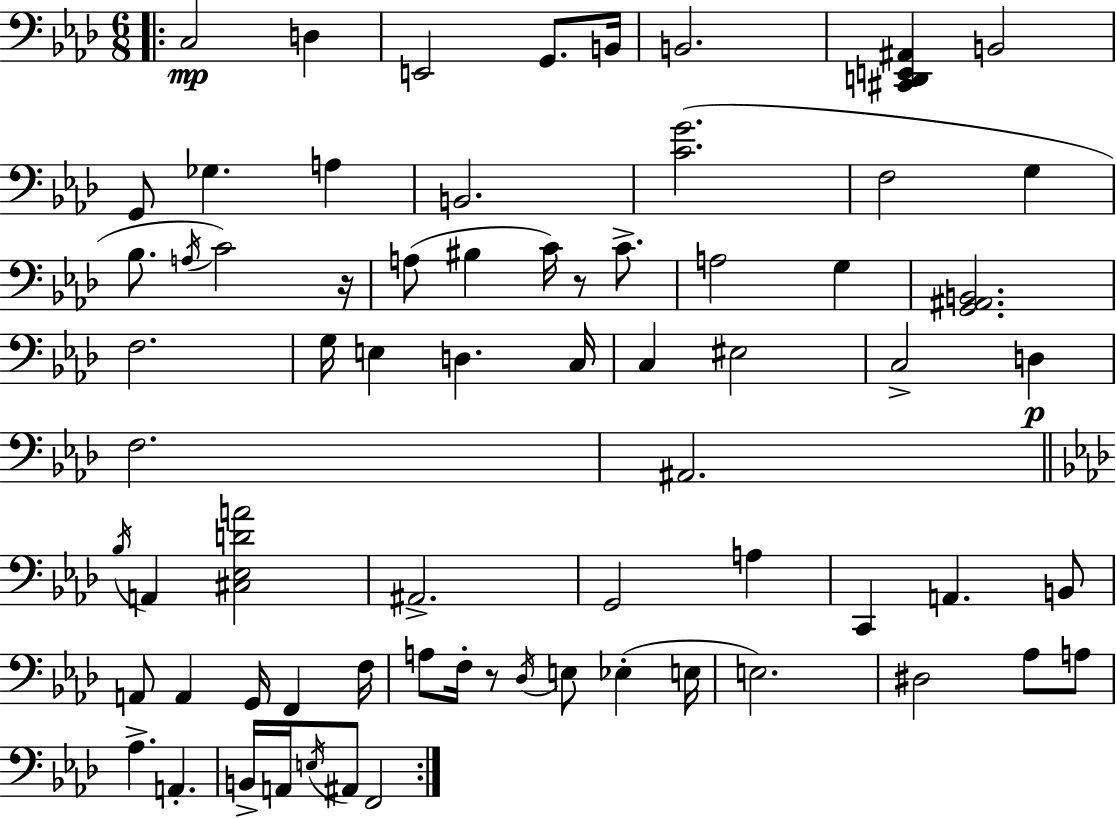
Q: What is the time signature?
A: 6/8